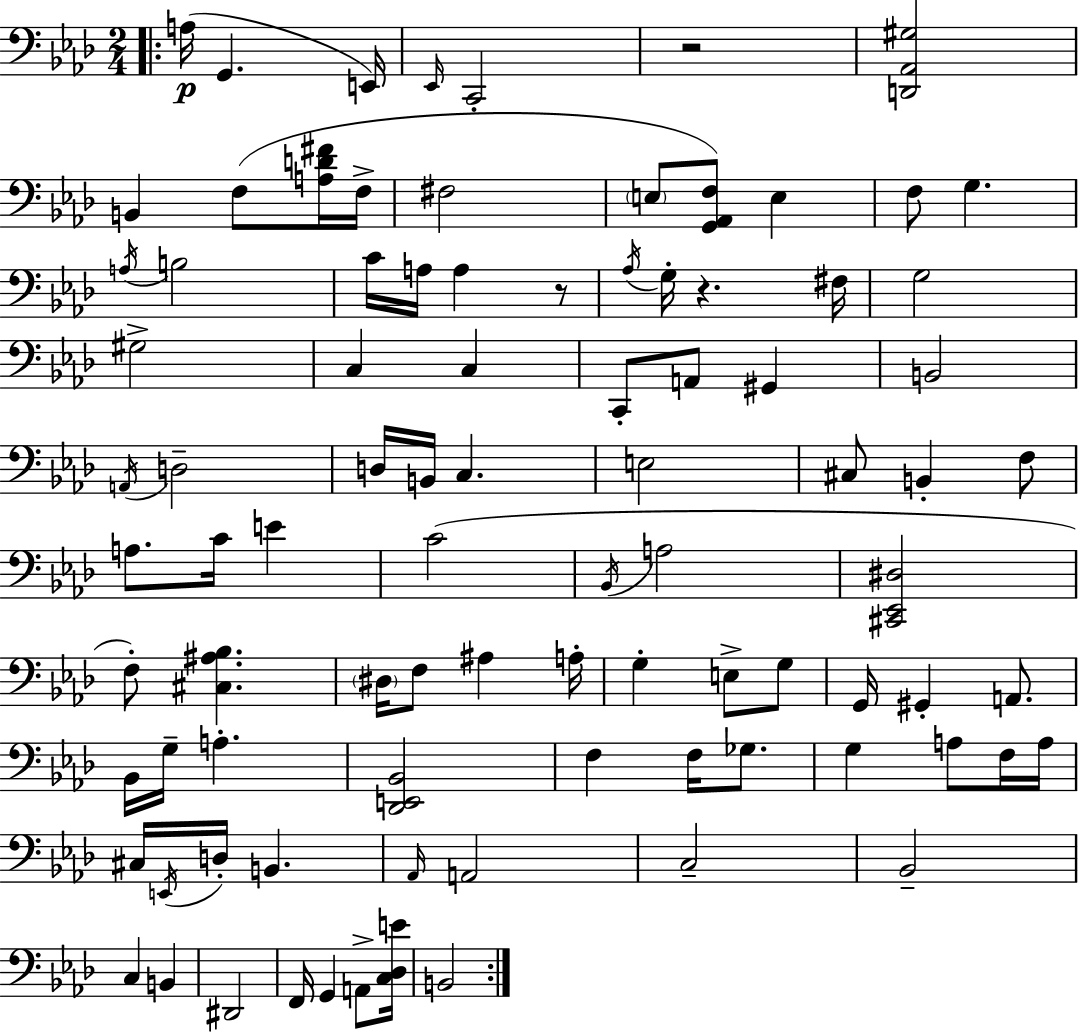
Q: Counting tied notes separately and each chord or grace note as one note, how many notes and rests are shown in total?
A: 90